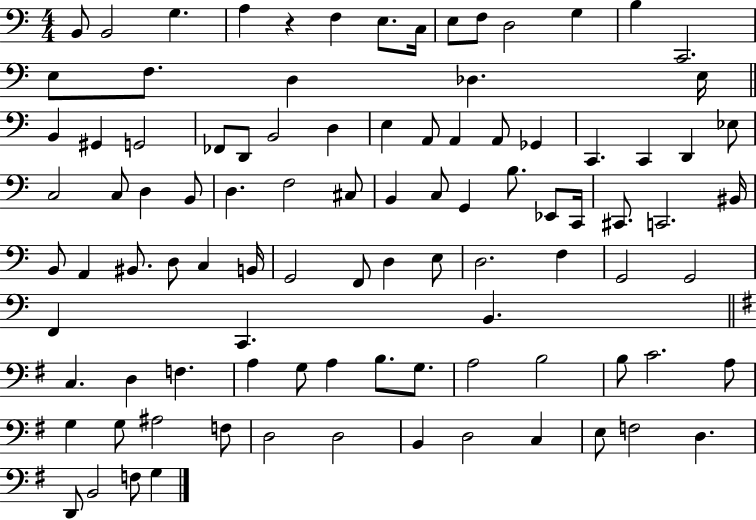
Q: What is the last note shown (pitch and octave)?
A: G3